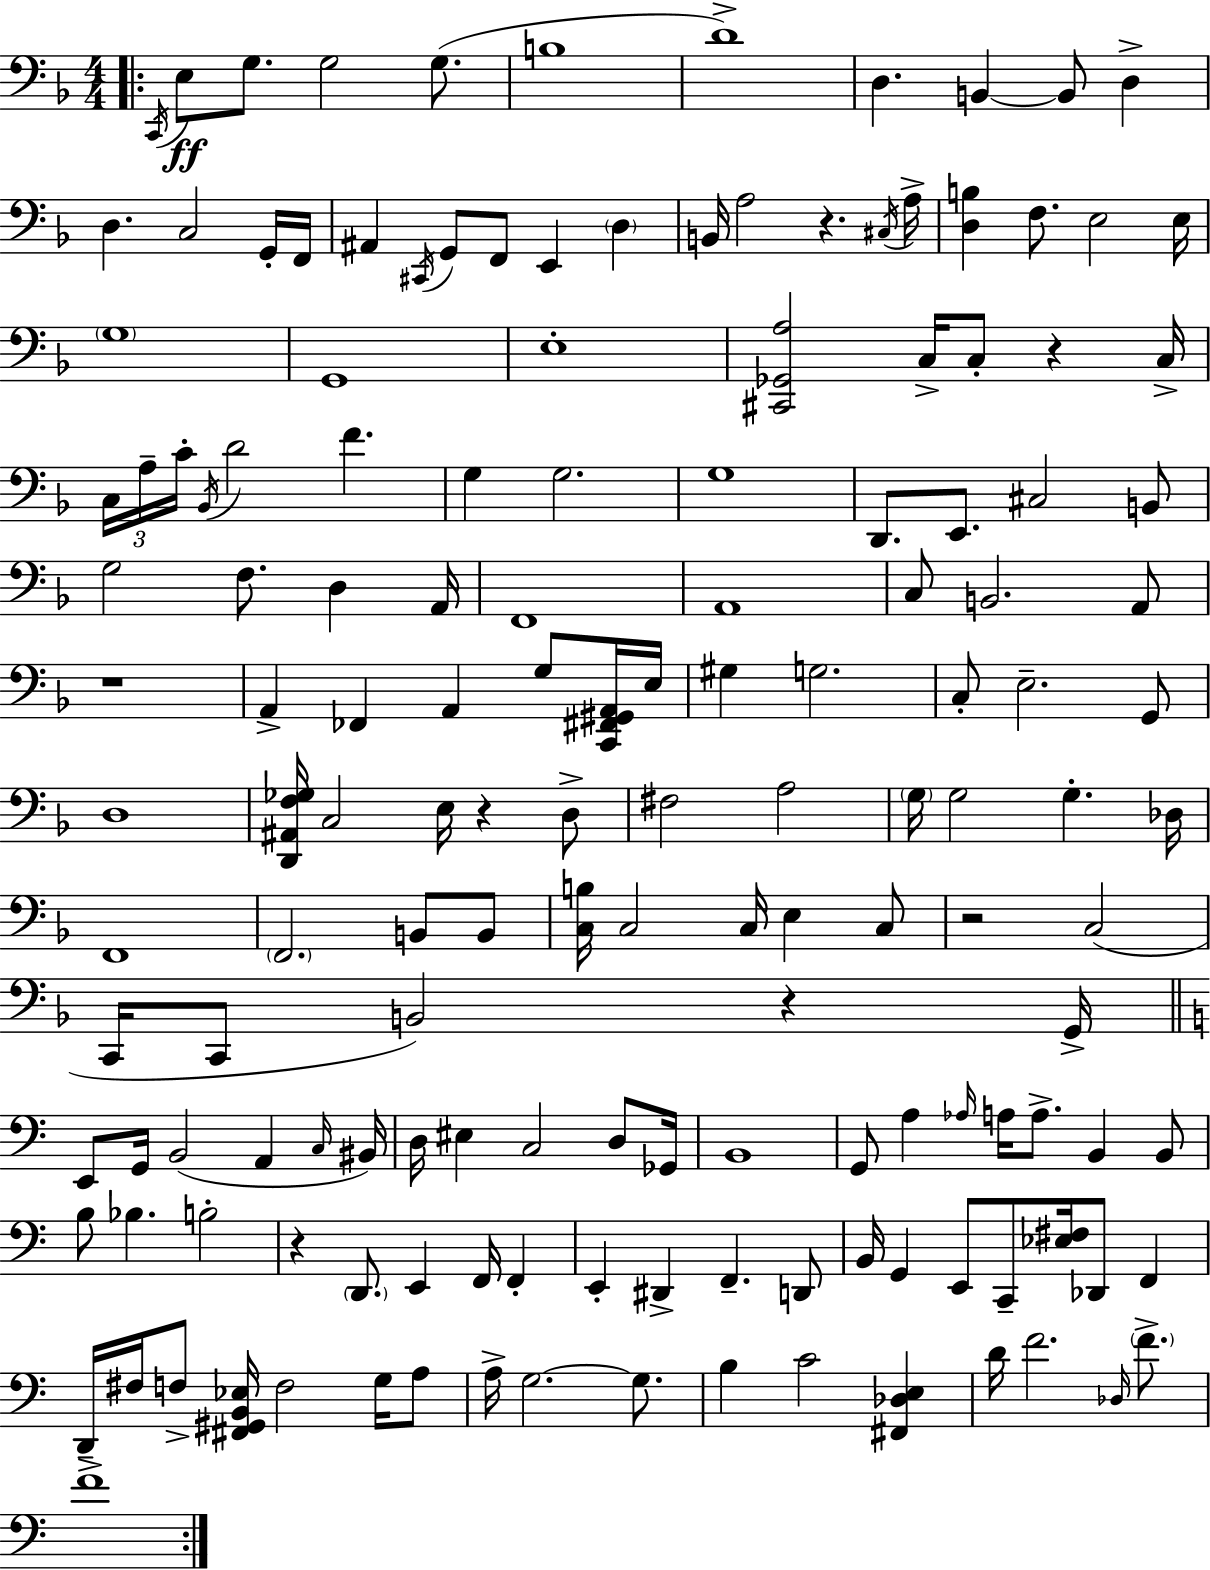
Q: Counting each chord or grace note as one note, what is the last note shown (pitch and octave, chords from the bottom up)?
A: F4